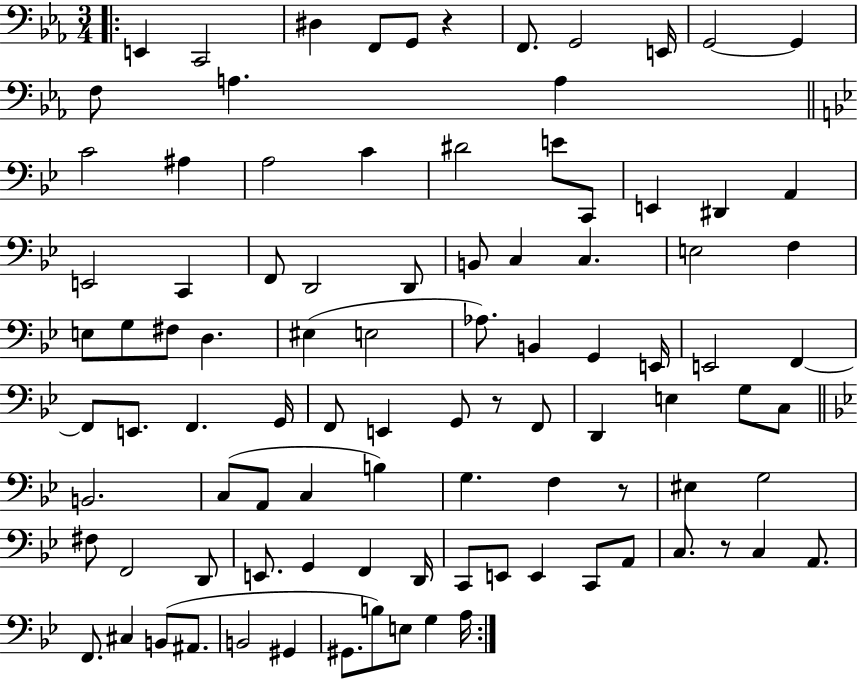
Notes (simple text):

E2/q C2/h D#3/q F2/e G2/e R/q F2/e. G2/h E2/s G2/h G2/q F3/e A3/q. A3/q C4/h A#3/q A3/h C4/q D#4/h E4/e C2/e E2/q D#2/q A2/q E2/h C2/q F2/e D2/h D2/e B2/e C3/q C3/q. E3/h F3/q E3/e G3/e F#3/e D3/q. E#3/q E3/h Ab3/e. B2/q G2/q E2/s E2/h F2/q F2/e E2/e. F2/q. G2/s F2/e E2/q G2/e R/e F2/e D2/q E3/q G3/e C3/e B2/h. C3/e A2/e C3/q B3/q G3/q. F3/q R/e E#3/q G3/h F#3/e F2/h D2/e E2/e. G2/q F2/q D2/s C2/e E2/e E2/q C2/e A2/e C3/e. R/e C3/q A2/e. F2/e. C#3/q B2/e A#2/e. B2/h G#2/q G#2/e. B3/e E3/e G3/q A3/s